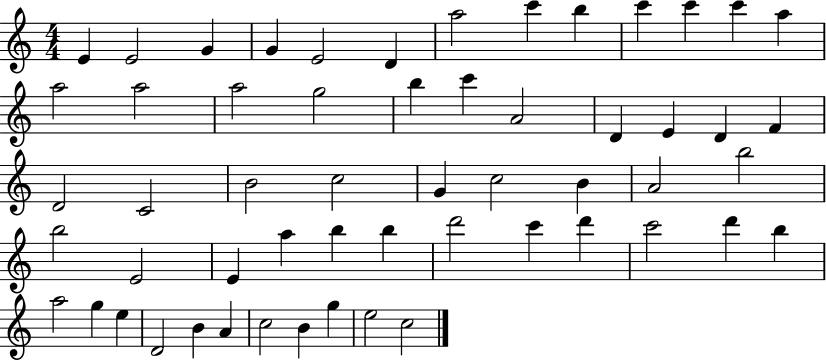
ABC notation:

X:1
T:
M:4/4
L:1/8
K:C
E2 E4 G2 | G2 E4 D2 | a4 c'2 b2 | c'2 c'2 c'2 a2 |
a4 a4 | a4 g4 | b2 c'2 A4 | D2 E2 D2 F2 |
D4 C4 | B4 c4 | G2 c4 B2 | A4 b4 |
b4 E4 | E2 a2 b2 b2 | d'4 c'2 d'2 | c'4 d'2 b2 |
a4 g2 e2 | D4 B2 A2 | c4 B2 g2 | e4 c4 |]